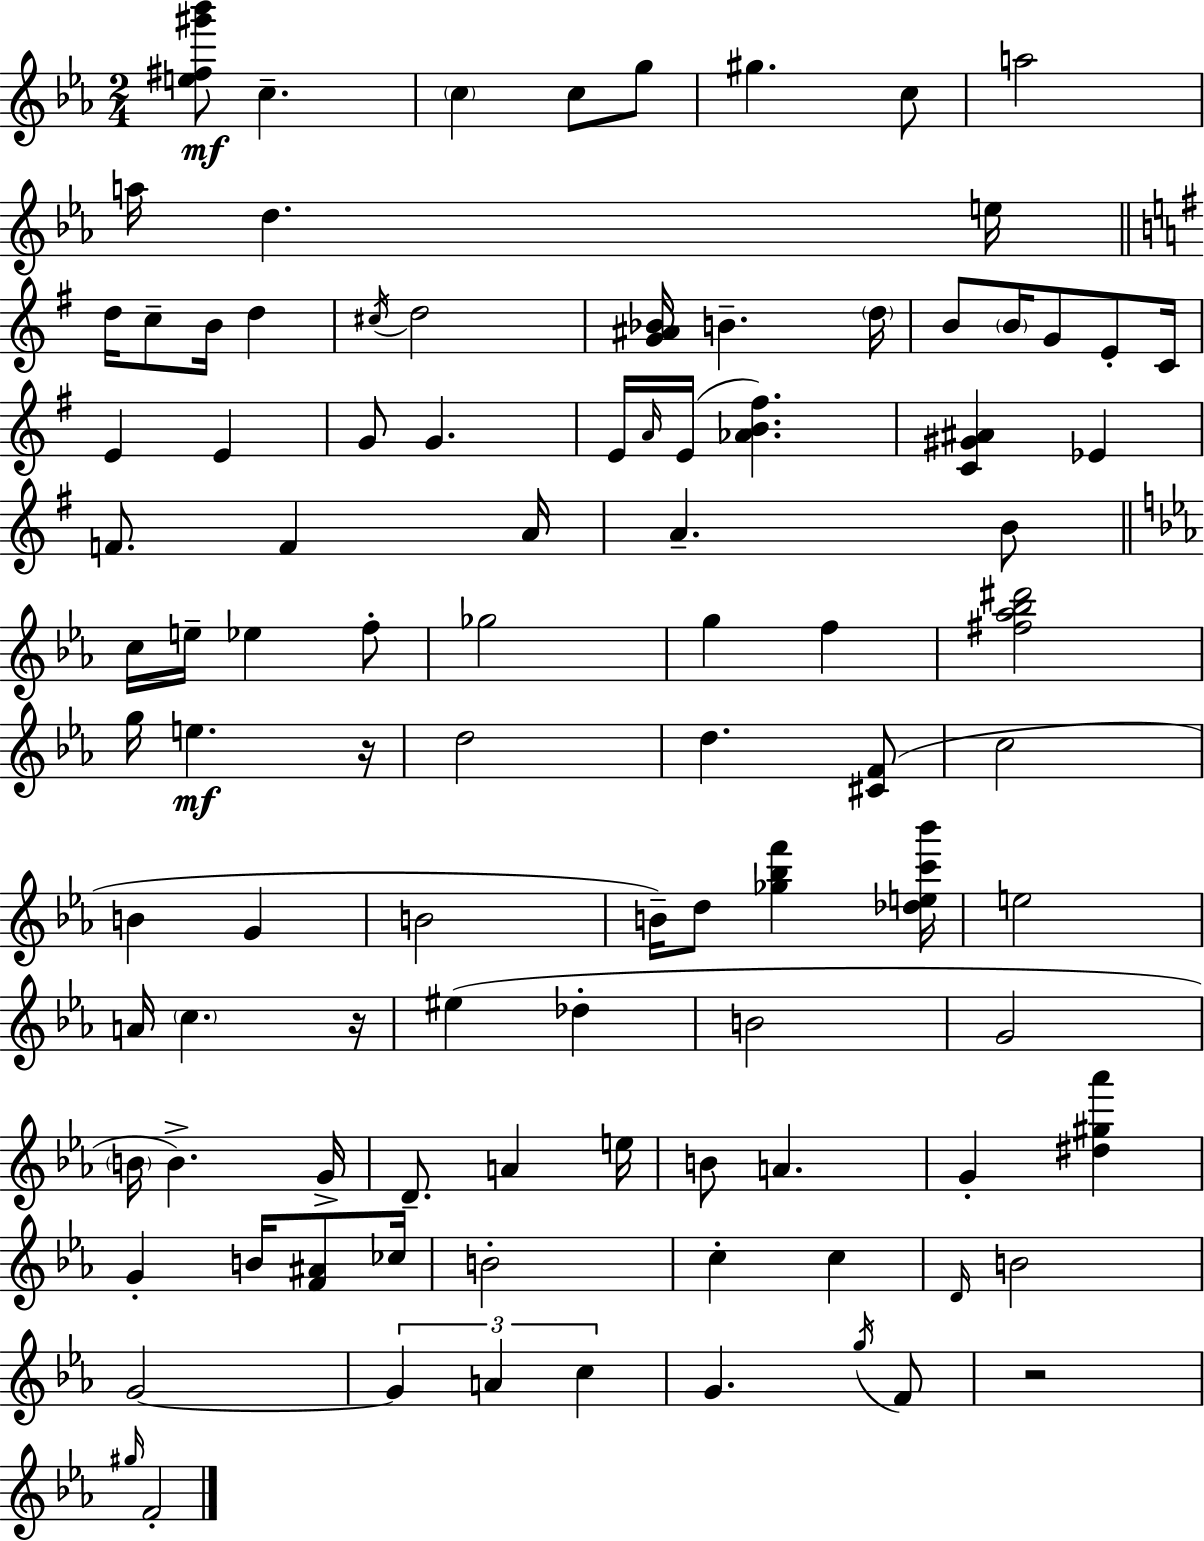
[E5,F#5,G#6,Bb6]/e C5/q. C5/q C5/e G5/e G#5/q. C5/e A5/h A5/s D5/q. E5/s D5/s C5/e B4/s D5/q {C#5/s} D5/h [G4,A#4,Bb4]/s B4/q. D5/s B4/e B4/s G4/e E4/e C4/s E4/q E4/q G4/e G4/q. E4/s {A4/s} E4/s [Ab4,B4,F#5]/q. [C4,G#4,A#4]/q Eb4/q F4/e. F4/q A4/s A4/q. B4/e C5/s E5/s Eb5/q F5/e Gb5/h G5/q F5/q [F#5,Ab5,Bb5,D#6]/h G5/s E5/q. R/s D5/h D5/q. [C#4,F4]/e C5/h B4/q G4/q B4/h B4/s D5/e [Gb5,Bb5,F6]/q [Db5,E5,C6,Bb6]/s E5/h A4/s C5/q. R/s E#5/q Db5/q B4/h G4/h B4/s B4/q. G4/s D4/e. A4/q E5/s B4/e A4/q. G4/q [D#5,G#5,Ab6]/q G4/q B4/s [F4,A#4]/e Cb5/s B4/h C5/q C5/q {D4/s} B4/h G4/h 3(G4/q A4/q C5/q) G4/q. {G5/s} F4/e R/h {G#5/s} F4/h